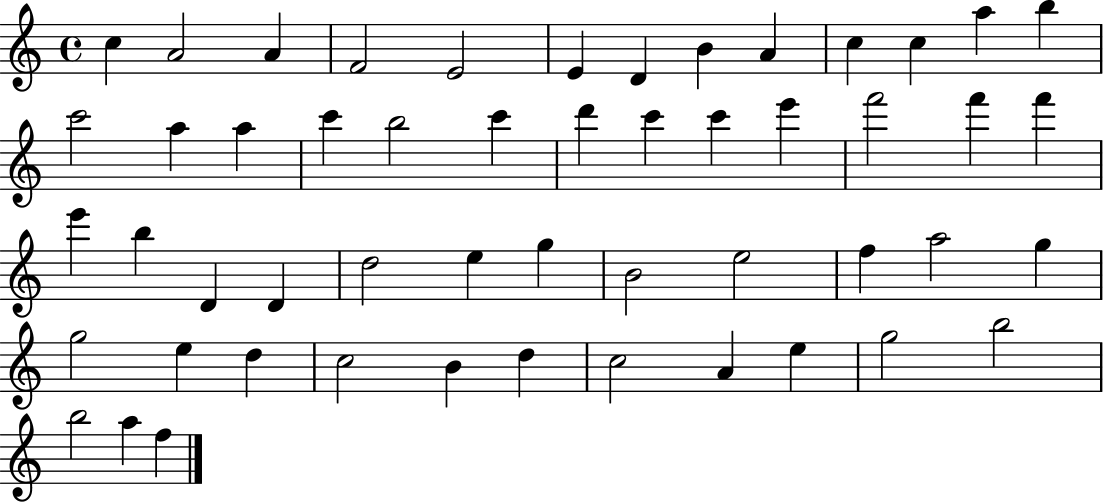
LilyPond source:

{
  \clef treble
  \time 4/4
  \defaultTimeSignature
  \key c \major
  c''4 a'2 a'4 | f'2 e'2 | e'4 d'4 b'4 a'4 | c''4 c''4 a''4 b''4 | \break c'''2 a''4 a''4 | c'''4 b''2 c'''4 | d'''4 c'''4 c'''4 e'''4 | f'''2 f'''4 f'''4 | \break e'''4 b''4 d'4 d'4 | d''2 e''4 g''4 | b'2 e''2 | f''4 a''2 g''4 | \break g''2 e''4 d''4 | c''2 b'4 d''4 | c''2 a'4 e''4 | g''2 b''2 | \break b''2 a''4 f''4 | \bar "|."
}